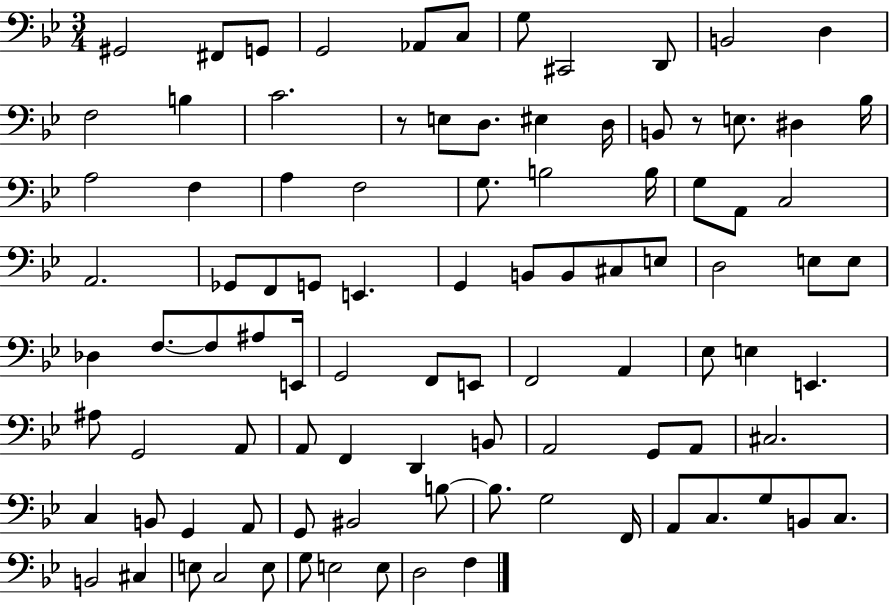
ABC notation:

X:1
T:
M:3/4
L:1/8
K:Bb clef=bass
^G,,4 ^F,, =G,, | G,,4 _A,, C, | G, ^C,,4 D,, | =B,,4 D,2 |
F,4 =B,2 | C6 | z =E, D,3/2 ^E,2 D,/2 | =B,, z =E,3/2 ^D,2 _B,/2 |
A,4 F,2 | A,2 F,4 | G,3/2 =B,4 =B,/2 | G, A,, C,4 |
A,,6 | _G,, F,, =G,, =E,,3 | G,,2 =B,, =B,, ^C, =E, | D,4 =E, =E, |
_D,2 F,3/2- F, ^A, =E,,/2 | G,,4 F,, =E,, | F,,4 A,,2 | E, =E,2 =E,,3 |
^A, G,,4 =A,, | A,, F,,2 D,,2 =B,, | A,,4 G,, A,, | ^C,6 |
C,2 =B,, G,,2 A,, | G,, ^B,,4 =B,- | =B,3/2 G,4 F,,/2 | A,, C,3/2 G, =B,, C,3/2 |
=B,,4 ^C,2 | =E, C,4 =E, | G, =E,4 =E, | D,4 F,2 |]